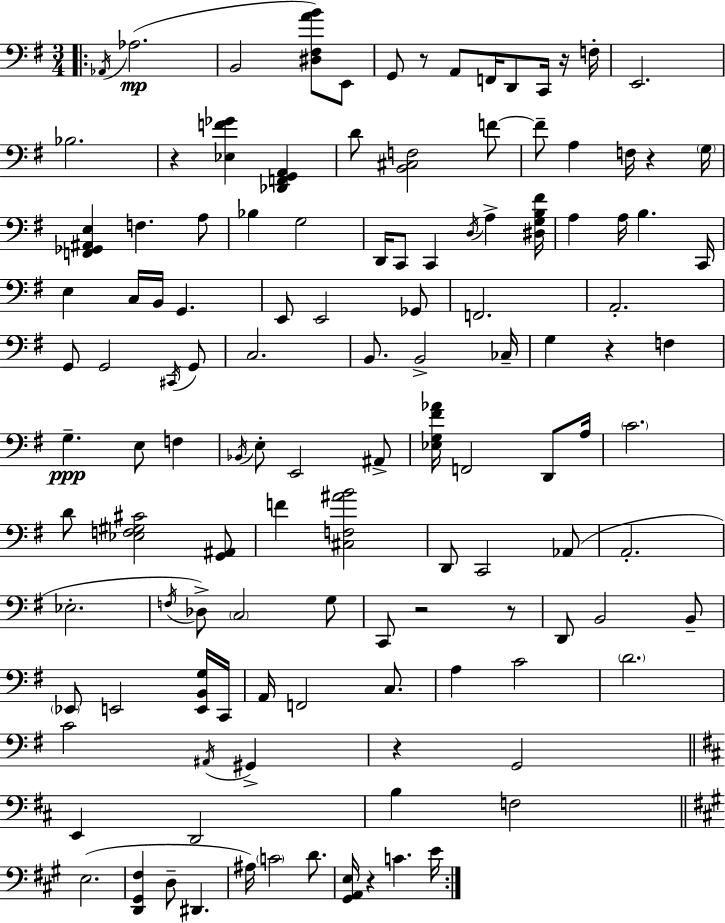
{Ab2/s} Ab3/h. B2/h [D#3,F#3,A4,B4]/e E2/e G2/e R/e A2/e F2/s D2/e C2/s R/s F3/s E2/h. Bb3/h. R/q [Eb3,F4,Gb4]/q [Db2,F2,G2,A2]/q D4/e [B2,C#3,F3]/h F4/e F4/e A3/q F3/s R/q G3/s [F2,Gb2,A#2,E3]/q F3/q. A3/e Bb3/q G3/h D2/s C2/e C2/q {D3/s} A3/q [D#3,G3,B3,F#4]/s A3/q A3/s B3/q. C2/s E3/q C3/s B2/s G2/q. E2/e E2/h Gb2/e F2/h. A2/h. G2/e G2/h {C#2/s} G2/e C3/h. B2/e. B2/h Cb3/s G3/q R/q F3/q G3/q. E3/e F3/q {Bb2/s} E3/e E2/h A#2/e [Eb3,G3,F#4,Ab4]/s F2/h D2/e A3/s C4/h. D4/e [Eb3,F3,G#3,C#4]/h [G2,A#2]/e F4/q [C#3,F3,A#4,B4]/h D2/e C2/h Ab2/e A2/h. Eb3/h. {F3/s} Db3/e C3/h G3/e C2/e R/h R/e D2/e B2/h B2/e Eb2/e E2/h [E2,B2,G3]/s C2/s A2/s F2/h C3/e. A3/q C4/h D4/h. C4/h {A#2/s} G#2/q R/q G2/h E2/q D2/h B3/q F3/h E3/h. [D2,G#2,F#3]/q D3/e D#2/q. A#3/s C4/h D4/e. [G#2,A2,E3]/s R/q C4/q. E4/s